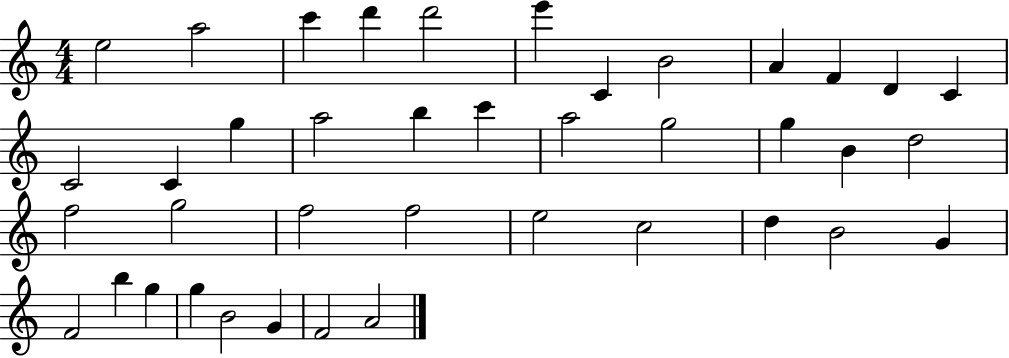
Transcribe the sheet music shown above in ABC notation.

X:1
T:
M:4/4
L:1/8
K:C
e4 a4 | c'2 d'2 d'4 | e'2 C2 B4 | A2 F2 D2 C2 |
C4 C2 g2 | a4 b2 c'2 | a4 g4 | g2 B2 d4 |
f4 g4 | f4 f4 | e4 c4 | d2 B4 G2 |
F4 b2 g2 | g2 B4 G2 | F4 A4 |]